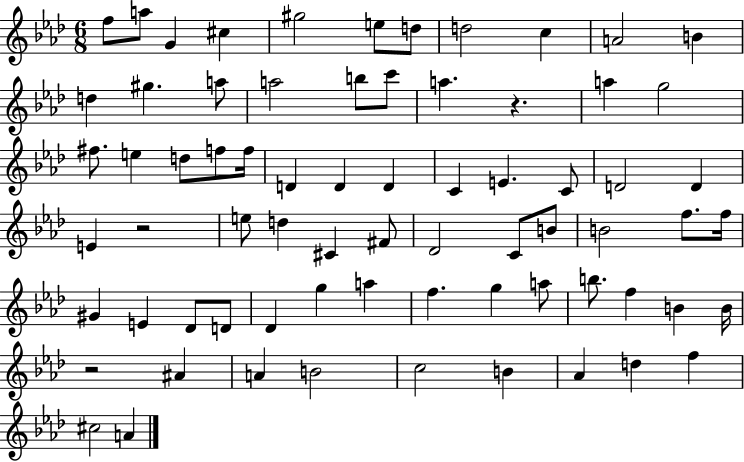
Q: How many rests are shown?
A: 3